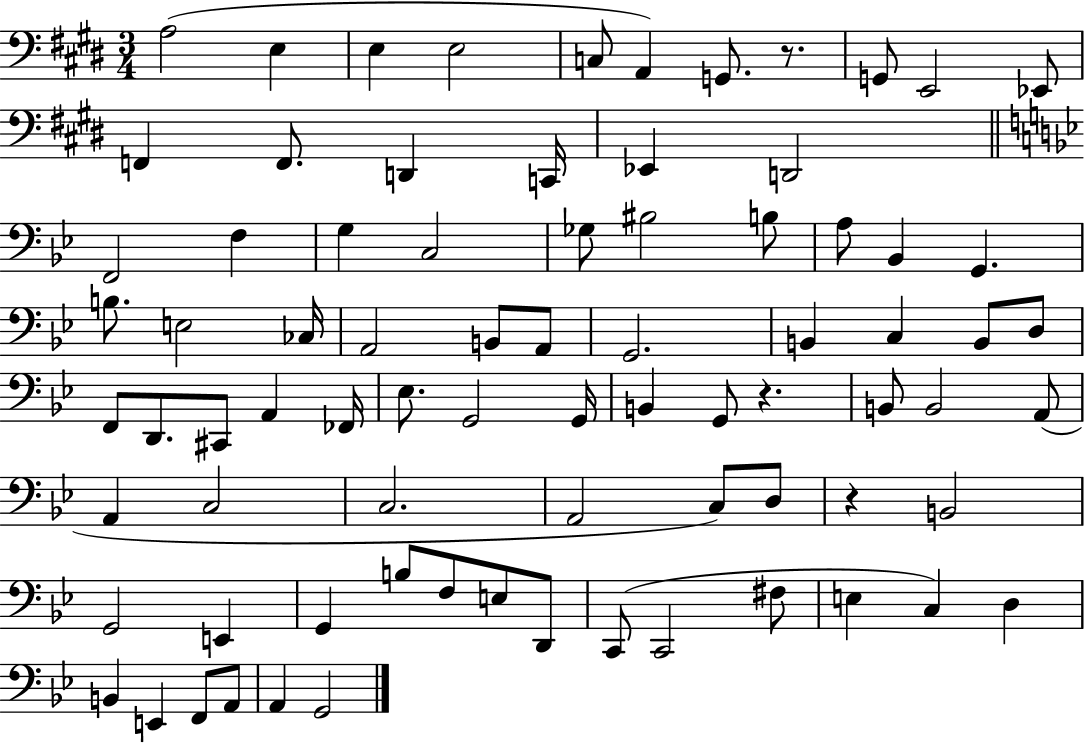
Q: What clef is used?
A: bass